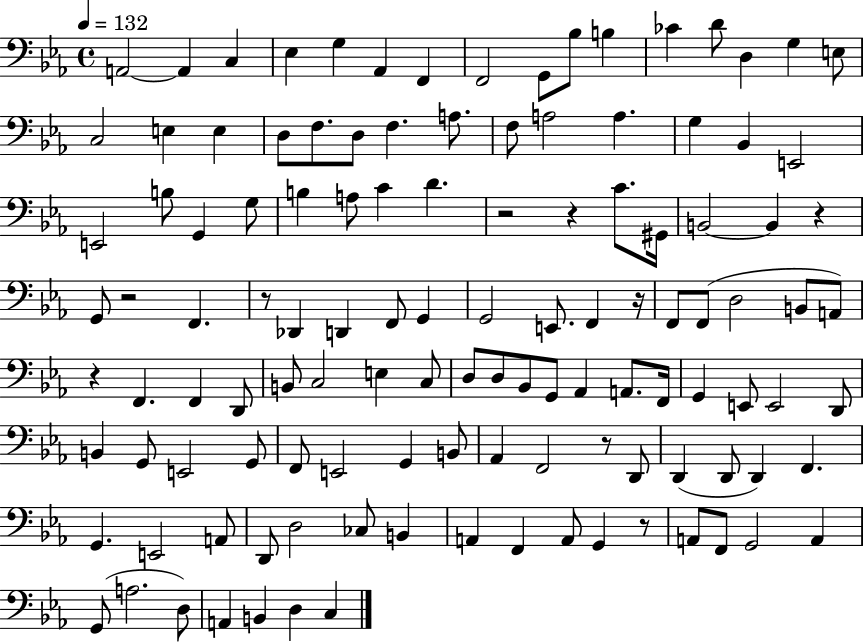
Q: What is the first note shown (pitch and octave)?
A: A2